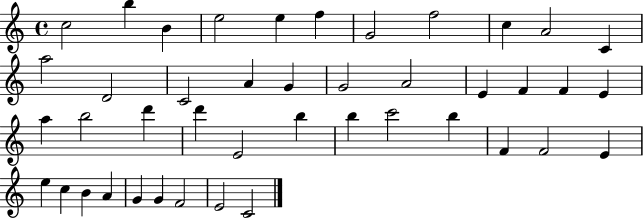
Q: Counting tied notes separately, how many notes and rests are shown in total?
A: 43